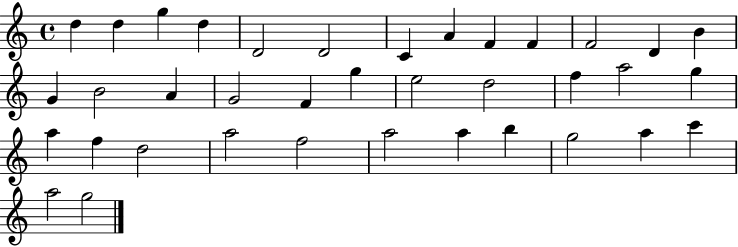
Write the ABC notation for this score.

X:1
T:
M:C
L:1/8
K:C
d2 d2 g2 d2 | D4 D4 | C2 A2 F2 F2 | F4 D2 B2 |
G2 B4 A2 | G4 F2 g2 | e4 d4 | f2 a4 g2 |
a2 f2 d4 | a4 f4 | a4 a2 b2 | g4 a2 c'2 |
a4 g4 |]